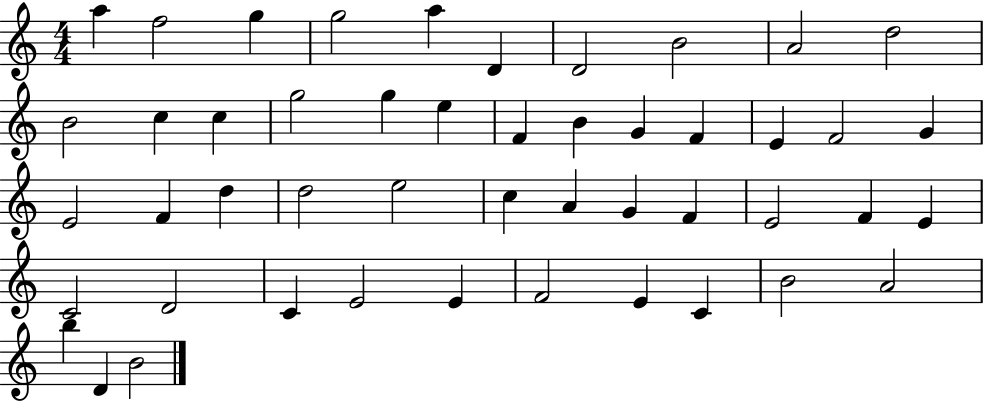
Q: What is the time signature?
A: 4/4